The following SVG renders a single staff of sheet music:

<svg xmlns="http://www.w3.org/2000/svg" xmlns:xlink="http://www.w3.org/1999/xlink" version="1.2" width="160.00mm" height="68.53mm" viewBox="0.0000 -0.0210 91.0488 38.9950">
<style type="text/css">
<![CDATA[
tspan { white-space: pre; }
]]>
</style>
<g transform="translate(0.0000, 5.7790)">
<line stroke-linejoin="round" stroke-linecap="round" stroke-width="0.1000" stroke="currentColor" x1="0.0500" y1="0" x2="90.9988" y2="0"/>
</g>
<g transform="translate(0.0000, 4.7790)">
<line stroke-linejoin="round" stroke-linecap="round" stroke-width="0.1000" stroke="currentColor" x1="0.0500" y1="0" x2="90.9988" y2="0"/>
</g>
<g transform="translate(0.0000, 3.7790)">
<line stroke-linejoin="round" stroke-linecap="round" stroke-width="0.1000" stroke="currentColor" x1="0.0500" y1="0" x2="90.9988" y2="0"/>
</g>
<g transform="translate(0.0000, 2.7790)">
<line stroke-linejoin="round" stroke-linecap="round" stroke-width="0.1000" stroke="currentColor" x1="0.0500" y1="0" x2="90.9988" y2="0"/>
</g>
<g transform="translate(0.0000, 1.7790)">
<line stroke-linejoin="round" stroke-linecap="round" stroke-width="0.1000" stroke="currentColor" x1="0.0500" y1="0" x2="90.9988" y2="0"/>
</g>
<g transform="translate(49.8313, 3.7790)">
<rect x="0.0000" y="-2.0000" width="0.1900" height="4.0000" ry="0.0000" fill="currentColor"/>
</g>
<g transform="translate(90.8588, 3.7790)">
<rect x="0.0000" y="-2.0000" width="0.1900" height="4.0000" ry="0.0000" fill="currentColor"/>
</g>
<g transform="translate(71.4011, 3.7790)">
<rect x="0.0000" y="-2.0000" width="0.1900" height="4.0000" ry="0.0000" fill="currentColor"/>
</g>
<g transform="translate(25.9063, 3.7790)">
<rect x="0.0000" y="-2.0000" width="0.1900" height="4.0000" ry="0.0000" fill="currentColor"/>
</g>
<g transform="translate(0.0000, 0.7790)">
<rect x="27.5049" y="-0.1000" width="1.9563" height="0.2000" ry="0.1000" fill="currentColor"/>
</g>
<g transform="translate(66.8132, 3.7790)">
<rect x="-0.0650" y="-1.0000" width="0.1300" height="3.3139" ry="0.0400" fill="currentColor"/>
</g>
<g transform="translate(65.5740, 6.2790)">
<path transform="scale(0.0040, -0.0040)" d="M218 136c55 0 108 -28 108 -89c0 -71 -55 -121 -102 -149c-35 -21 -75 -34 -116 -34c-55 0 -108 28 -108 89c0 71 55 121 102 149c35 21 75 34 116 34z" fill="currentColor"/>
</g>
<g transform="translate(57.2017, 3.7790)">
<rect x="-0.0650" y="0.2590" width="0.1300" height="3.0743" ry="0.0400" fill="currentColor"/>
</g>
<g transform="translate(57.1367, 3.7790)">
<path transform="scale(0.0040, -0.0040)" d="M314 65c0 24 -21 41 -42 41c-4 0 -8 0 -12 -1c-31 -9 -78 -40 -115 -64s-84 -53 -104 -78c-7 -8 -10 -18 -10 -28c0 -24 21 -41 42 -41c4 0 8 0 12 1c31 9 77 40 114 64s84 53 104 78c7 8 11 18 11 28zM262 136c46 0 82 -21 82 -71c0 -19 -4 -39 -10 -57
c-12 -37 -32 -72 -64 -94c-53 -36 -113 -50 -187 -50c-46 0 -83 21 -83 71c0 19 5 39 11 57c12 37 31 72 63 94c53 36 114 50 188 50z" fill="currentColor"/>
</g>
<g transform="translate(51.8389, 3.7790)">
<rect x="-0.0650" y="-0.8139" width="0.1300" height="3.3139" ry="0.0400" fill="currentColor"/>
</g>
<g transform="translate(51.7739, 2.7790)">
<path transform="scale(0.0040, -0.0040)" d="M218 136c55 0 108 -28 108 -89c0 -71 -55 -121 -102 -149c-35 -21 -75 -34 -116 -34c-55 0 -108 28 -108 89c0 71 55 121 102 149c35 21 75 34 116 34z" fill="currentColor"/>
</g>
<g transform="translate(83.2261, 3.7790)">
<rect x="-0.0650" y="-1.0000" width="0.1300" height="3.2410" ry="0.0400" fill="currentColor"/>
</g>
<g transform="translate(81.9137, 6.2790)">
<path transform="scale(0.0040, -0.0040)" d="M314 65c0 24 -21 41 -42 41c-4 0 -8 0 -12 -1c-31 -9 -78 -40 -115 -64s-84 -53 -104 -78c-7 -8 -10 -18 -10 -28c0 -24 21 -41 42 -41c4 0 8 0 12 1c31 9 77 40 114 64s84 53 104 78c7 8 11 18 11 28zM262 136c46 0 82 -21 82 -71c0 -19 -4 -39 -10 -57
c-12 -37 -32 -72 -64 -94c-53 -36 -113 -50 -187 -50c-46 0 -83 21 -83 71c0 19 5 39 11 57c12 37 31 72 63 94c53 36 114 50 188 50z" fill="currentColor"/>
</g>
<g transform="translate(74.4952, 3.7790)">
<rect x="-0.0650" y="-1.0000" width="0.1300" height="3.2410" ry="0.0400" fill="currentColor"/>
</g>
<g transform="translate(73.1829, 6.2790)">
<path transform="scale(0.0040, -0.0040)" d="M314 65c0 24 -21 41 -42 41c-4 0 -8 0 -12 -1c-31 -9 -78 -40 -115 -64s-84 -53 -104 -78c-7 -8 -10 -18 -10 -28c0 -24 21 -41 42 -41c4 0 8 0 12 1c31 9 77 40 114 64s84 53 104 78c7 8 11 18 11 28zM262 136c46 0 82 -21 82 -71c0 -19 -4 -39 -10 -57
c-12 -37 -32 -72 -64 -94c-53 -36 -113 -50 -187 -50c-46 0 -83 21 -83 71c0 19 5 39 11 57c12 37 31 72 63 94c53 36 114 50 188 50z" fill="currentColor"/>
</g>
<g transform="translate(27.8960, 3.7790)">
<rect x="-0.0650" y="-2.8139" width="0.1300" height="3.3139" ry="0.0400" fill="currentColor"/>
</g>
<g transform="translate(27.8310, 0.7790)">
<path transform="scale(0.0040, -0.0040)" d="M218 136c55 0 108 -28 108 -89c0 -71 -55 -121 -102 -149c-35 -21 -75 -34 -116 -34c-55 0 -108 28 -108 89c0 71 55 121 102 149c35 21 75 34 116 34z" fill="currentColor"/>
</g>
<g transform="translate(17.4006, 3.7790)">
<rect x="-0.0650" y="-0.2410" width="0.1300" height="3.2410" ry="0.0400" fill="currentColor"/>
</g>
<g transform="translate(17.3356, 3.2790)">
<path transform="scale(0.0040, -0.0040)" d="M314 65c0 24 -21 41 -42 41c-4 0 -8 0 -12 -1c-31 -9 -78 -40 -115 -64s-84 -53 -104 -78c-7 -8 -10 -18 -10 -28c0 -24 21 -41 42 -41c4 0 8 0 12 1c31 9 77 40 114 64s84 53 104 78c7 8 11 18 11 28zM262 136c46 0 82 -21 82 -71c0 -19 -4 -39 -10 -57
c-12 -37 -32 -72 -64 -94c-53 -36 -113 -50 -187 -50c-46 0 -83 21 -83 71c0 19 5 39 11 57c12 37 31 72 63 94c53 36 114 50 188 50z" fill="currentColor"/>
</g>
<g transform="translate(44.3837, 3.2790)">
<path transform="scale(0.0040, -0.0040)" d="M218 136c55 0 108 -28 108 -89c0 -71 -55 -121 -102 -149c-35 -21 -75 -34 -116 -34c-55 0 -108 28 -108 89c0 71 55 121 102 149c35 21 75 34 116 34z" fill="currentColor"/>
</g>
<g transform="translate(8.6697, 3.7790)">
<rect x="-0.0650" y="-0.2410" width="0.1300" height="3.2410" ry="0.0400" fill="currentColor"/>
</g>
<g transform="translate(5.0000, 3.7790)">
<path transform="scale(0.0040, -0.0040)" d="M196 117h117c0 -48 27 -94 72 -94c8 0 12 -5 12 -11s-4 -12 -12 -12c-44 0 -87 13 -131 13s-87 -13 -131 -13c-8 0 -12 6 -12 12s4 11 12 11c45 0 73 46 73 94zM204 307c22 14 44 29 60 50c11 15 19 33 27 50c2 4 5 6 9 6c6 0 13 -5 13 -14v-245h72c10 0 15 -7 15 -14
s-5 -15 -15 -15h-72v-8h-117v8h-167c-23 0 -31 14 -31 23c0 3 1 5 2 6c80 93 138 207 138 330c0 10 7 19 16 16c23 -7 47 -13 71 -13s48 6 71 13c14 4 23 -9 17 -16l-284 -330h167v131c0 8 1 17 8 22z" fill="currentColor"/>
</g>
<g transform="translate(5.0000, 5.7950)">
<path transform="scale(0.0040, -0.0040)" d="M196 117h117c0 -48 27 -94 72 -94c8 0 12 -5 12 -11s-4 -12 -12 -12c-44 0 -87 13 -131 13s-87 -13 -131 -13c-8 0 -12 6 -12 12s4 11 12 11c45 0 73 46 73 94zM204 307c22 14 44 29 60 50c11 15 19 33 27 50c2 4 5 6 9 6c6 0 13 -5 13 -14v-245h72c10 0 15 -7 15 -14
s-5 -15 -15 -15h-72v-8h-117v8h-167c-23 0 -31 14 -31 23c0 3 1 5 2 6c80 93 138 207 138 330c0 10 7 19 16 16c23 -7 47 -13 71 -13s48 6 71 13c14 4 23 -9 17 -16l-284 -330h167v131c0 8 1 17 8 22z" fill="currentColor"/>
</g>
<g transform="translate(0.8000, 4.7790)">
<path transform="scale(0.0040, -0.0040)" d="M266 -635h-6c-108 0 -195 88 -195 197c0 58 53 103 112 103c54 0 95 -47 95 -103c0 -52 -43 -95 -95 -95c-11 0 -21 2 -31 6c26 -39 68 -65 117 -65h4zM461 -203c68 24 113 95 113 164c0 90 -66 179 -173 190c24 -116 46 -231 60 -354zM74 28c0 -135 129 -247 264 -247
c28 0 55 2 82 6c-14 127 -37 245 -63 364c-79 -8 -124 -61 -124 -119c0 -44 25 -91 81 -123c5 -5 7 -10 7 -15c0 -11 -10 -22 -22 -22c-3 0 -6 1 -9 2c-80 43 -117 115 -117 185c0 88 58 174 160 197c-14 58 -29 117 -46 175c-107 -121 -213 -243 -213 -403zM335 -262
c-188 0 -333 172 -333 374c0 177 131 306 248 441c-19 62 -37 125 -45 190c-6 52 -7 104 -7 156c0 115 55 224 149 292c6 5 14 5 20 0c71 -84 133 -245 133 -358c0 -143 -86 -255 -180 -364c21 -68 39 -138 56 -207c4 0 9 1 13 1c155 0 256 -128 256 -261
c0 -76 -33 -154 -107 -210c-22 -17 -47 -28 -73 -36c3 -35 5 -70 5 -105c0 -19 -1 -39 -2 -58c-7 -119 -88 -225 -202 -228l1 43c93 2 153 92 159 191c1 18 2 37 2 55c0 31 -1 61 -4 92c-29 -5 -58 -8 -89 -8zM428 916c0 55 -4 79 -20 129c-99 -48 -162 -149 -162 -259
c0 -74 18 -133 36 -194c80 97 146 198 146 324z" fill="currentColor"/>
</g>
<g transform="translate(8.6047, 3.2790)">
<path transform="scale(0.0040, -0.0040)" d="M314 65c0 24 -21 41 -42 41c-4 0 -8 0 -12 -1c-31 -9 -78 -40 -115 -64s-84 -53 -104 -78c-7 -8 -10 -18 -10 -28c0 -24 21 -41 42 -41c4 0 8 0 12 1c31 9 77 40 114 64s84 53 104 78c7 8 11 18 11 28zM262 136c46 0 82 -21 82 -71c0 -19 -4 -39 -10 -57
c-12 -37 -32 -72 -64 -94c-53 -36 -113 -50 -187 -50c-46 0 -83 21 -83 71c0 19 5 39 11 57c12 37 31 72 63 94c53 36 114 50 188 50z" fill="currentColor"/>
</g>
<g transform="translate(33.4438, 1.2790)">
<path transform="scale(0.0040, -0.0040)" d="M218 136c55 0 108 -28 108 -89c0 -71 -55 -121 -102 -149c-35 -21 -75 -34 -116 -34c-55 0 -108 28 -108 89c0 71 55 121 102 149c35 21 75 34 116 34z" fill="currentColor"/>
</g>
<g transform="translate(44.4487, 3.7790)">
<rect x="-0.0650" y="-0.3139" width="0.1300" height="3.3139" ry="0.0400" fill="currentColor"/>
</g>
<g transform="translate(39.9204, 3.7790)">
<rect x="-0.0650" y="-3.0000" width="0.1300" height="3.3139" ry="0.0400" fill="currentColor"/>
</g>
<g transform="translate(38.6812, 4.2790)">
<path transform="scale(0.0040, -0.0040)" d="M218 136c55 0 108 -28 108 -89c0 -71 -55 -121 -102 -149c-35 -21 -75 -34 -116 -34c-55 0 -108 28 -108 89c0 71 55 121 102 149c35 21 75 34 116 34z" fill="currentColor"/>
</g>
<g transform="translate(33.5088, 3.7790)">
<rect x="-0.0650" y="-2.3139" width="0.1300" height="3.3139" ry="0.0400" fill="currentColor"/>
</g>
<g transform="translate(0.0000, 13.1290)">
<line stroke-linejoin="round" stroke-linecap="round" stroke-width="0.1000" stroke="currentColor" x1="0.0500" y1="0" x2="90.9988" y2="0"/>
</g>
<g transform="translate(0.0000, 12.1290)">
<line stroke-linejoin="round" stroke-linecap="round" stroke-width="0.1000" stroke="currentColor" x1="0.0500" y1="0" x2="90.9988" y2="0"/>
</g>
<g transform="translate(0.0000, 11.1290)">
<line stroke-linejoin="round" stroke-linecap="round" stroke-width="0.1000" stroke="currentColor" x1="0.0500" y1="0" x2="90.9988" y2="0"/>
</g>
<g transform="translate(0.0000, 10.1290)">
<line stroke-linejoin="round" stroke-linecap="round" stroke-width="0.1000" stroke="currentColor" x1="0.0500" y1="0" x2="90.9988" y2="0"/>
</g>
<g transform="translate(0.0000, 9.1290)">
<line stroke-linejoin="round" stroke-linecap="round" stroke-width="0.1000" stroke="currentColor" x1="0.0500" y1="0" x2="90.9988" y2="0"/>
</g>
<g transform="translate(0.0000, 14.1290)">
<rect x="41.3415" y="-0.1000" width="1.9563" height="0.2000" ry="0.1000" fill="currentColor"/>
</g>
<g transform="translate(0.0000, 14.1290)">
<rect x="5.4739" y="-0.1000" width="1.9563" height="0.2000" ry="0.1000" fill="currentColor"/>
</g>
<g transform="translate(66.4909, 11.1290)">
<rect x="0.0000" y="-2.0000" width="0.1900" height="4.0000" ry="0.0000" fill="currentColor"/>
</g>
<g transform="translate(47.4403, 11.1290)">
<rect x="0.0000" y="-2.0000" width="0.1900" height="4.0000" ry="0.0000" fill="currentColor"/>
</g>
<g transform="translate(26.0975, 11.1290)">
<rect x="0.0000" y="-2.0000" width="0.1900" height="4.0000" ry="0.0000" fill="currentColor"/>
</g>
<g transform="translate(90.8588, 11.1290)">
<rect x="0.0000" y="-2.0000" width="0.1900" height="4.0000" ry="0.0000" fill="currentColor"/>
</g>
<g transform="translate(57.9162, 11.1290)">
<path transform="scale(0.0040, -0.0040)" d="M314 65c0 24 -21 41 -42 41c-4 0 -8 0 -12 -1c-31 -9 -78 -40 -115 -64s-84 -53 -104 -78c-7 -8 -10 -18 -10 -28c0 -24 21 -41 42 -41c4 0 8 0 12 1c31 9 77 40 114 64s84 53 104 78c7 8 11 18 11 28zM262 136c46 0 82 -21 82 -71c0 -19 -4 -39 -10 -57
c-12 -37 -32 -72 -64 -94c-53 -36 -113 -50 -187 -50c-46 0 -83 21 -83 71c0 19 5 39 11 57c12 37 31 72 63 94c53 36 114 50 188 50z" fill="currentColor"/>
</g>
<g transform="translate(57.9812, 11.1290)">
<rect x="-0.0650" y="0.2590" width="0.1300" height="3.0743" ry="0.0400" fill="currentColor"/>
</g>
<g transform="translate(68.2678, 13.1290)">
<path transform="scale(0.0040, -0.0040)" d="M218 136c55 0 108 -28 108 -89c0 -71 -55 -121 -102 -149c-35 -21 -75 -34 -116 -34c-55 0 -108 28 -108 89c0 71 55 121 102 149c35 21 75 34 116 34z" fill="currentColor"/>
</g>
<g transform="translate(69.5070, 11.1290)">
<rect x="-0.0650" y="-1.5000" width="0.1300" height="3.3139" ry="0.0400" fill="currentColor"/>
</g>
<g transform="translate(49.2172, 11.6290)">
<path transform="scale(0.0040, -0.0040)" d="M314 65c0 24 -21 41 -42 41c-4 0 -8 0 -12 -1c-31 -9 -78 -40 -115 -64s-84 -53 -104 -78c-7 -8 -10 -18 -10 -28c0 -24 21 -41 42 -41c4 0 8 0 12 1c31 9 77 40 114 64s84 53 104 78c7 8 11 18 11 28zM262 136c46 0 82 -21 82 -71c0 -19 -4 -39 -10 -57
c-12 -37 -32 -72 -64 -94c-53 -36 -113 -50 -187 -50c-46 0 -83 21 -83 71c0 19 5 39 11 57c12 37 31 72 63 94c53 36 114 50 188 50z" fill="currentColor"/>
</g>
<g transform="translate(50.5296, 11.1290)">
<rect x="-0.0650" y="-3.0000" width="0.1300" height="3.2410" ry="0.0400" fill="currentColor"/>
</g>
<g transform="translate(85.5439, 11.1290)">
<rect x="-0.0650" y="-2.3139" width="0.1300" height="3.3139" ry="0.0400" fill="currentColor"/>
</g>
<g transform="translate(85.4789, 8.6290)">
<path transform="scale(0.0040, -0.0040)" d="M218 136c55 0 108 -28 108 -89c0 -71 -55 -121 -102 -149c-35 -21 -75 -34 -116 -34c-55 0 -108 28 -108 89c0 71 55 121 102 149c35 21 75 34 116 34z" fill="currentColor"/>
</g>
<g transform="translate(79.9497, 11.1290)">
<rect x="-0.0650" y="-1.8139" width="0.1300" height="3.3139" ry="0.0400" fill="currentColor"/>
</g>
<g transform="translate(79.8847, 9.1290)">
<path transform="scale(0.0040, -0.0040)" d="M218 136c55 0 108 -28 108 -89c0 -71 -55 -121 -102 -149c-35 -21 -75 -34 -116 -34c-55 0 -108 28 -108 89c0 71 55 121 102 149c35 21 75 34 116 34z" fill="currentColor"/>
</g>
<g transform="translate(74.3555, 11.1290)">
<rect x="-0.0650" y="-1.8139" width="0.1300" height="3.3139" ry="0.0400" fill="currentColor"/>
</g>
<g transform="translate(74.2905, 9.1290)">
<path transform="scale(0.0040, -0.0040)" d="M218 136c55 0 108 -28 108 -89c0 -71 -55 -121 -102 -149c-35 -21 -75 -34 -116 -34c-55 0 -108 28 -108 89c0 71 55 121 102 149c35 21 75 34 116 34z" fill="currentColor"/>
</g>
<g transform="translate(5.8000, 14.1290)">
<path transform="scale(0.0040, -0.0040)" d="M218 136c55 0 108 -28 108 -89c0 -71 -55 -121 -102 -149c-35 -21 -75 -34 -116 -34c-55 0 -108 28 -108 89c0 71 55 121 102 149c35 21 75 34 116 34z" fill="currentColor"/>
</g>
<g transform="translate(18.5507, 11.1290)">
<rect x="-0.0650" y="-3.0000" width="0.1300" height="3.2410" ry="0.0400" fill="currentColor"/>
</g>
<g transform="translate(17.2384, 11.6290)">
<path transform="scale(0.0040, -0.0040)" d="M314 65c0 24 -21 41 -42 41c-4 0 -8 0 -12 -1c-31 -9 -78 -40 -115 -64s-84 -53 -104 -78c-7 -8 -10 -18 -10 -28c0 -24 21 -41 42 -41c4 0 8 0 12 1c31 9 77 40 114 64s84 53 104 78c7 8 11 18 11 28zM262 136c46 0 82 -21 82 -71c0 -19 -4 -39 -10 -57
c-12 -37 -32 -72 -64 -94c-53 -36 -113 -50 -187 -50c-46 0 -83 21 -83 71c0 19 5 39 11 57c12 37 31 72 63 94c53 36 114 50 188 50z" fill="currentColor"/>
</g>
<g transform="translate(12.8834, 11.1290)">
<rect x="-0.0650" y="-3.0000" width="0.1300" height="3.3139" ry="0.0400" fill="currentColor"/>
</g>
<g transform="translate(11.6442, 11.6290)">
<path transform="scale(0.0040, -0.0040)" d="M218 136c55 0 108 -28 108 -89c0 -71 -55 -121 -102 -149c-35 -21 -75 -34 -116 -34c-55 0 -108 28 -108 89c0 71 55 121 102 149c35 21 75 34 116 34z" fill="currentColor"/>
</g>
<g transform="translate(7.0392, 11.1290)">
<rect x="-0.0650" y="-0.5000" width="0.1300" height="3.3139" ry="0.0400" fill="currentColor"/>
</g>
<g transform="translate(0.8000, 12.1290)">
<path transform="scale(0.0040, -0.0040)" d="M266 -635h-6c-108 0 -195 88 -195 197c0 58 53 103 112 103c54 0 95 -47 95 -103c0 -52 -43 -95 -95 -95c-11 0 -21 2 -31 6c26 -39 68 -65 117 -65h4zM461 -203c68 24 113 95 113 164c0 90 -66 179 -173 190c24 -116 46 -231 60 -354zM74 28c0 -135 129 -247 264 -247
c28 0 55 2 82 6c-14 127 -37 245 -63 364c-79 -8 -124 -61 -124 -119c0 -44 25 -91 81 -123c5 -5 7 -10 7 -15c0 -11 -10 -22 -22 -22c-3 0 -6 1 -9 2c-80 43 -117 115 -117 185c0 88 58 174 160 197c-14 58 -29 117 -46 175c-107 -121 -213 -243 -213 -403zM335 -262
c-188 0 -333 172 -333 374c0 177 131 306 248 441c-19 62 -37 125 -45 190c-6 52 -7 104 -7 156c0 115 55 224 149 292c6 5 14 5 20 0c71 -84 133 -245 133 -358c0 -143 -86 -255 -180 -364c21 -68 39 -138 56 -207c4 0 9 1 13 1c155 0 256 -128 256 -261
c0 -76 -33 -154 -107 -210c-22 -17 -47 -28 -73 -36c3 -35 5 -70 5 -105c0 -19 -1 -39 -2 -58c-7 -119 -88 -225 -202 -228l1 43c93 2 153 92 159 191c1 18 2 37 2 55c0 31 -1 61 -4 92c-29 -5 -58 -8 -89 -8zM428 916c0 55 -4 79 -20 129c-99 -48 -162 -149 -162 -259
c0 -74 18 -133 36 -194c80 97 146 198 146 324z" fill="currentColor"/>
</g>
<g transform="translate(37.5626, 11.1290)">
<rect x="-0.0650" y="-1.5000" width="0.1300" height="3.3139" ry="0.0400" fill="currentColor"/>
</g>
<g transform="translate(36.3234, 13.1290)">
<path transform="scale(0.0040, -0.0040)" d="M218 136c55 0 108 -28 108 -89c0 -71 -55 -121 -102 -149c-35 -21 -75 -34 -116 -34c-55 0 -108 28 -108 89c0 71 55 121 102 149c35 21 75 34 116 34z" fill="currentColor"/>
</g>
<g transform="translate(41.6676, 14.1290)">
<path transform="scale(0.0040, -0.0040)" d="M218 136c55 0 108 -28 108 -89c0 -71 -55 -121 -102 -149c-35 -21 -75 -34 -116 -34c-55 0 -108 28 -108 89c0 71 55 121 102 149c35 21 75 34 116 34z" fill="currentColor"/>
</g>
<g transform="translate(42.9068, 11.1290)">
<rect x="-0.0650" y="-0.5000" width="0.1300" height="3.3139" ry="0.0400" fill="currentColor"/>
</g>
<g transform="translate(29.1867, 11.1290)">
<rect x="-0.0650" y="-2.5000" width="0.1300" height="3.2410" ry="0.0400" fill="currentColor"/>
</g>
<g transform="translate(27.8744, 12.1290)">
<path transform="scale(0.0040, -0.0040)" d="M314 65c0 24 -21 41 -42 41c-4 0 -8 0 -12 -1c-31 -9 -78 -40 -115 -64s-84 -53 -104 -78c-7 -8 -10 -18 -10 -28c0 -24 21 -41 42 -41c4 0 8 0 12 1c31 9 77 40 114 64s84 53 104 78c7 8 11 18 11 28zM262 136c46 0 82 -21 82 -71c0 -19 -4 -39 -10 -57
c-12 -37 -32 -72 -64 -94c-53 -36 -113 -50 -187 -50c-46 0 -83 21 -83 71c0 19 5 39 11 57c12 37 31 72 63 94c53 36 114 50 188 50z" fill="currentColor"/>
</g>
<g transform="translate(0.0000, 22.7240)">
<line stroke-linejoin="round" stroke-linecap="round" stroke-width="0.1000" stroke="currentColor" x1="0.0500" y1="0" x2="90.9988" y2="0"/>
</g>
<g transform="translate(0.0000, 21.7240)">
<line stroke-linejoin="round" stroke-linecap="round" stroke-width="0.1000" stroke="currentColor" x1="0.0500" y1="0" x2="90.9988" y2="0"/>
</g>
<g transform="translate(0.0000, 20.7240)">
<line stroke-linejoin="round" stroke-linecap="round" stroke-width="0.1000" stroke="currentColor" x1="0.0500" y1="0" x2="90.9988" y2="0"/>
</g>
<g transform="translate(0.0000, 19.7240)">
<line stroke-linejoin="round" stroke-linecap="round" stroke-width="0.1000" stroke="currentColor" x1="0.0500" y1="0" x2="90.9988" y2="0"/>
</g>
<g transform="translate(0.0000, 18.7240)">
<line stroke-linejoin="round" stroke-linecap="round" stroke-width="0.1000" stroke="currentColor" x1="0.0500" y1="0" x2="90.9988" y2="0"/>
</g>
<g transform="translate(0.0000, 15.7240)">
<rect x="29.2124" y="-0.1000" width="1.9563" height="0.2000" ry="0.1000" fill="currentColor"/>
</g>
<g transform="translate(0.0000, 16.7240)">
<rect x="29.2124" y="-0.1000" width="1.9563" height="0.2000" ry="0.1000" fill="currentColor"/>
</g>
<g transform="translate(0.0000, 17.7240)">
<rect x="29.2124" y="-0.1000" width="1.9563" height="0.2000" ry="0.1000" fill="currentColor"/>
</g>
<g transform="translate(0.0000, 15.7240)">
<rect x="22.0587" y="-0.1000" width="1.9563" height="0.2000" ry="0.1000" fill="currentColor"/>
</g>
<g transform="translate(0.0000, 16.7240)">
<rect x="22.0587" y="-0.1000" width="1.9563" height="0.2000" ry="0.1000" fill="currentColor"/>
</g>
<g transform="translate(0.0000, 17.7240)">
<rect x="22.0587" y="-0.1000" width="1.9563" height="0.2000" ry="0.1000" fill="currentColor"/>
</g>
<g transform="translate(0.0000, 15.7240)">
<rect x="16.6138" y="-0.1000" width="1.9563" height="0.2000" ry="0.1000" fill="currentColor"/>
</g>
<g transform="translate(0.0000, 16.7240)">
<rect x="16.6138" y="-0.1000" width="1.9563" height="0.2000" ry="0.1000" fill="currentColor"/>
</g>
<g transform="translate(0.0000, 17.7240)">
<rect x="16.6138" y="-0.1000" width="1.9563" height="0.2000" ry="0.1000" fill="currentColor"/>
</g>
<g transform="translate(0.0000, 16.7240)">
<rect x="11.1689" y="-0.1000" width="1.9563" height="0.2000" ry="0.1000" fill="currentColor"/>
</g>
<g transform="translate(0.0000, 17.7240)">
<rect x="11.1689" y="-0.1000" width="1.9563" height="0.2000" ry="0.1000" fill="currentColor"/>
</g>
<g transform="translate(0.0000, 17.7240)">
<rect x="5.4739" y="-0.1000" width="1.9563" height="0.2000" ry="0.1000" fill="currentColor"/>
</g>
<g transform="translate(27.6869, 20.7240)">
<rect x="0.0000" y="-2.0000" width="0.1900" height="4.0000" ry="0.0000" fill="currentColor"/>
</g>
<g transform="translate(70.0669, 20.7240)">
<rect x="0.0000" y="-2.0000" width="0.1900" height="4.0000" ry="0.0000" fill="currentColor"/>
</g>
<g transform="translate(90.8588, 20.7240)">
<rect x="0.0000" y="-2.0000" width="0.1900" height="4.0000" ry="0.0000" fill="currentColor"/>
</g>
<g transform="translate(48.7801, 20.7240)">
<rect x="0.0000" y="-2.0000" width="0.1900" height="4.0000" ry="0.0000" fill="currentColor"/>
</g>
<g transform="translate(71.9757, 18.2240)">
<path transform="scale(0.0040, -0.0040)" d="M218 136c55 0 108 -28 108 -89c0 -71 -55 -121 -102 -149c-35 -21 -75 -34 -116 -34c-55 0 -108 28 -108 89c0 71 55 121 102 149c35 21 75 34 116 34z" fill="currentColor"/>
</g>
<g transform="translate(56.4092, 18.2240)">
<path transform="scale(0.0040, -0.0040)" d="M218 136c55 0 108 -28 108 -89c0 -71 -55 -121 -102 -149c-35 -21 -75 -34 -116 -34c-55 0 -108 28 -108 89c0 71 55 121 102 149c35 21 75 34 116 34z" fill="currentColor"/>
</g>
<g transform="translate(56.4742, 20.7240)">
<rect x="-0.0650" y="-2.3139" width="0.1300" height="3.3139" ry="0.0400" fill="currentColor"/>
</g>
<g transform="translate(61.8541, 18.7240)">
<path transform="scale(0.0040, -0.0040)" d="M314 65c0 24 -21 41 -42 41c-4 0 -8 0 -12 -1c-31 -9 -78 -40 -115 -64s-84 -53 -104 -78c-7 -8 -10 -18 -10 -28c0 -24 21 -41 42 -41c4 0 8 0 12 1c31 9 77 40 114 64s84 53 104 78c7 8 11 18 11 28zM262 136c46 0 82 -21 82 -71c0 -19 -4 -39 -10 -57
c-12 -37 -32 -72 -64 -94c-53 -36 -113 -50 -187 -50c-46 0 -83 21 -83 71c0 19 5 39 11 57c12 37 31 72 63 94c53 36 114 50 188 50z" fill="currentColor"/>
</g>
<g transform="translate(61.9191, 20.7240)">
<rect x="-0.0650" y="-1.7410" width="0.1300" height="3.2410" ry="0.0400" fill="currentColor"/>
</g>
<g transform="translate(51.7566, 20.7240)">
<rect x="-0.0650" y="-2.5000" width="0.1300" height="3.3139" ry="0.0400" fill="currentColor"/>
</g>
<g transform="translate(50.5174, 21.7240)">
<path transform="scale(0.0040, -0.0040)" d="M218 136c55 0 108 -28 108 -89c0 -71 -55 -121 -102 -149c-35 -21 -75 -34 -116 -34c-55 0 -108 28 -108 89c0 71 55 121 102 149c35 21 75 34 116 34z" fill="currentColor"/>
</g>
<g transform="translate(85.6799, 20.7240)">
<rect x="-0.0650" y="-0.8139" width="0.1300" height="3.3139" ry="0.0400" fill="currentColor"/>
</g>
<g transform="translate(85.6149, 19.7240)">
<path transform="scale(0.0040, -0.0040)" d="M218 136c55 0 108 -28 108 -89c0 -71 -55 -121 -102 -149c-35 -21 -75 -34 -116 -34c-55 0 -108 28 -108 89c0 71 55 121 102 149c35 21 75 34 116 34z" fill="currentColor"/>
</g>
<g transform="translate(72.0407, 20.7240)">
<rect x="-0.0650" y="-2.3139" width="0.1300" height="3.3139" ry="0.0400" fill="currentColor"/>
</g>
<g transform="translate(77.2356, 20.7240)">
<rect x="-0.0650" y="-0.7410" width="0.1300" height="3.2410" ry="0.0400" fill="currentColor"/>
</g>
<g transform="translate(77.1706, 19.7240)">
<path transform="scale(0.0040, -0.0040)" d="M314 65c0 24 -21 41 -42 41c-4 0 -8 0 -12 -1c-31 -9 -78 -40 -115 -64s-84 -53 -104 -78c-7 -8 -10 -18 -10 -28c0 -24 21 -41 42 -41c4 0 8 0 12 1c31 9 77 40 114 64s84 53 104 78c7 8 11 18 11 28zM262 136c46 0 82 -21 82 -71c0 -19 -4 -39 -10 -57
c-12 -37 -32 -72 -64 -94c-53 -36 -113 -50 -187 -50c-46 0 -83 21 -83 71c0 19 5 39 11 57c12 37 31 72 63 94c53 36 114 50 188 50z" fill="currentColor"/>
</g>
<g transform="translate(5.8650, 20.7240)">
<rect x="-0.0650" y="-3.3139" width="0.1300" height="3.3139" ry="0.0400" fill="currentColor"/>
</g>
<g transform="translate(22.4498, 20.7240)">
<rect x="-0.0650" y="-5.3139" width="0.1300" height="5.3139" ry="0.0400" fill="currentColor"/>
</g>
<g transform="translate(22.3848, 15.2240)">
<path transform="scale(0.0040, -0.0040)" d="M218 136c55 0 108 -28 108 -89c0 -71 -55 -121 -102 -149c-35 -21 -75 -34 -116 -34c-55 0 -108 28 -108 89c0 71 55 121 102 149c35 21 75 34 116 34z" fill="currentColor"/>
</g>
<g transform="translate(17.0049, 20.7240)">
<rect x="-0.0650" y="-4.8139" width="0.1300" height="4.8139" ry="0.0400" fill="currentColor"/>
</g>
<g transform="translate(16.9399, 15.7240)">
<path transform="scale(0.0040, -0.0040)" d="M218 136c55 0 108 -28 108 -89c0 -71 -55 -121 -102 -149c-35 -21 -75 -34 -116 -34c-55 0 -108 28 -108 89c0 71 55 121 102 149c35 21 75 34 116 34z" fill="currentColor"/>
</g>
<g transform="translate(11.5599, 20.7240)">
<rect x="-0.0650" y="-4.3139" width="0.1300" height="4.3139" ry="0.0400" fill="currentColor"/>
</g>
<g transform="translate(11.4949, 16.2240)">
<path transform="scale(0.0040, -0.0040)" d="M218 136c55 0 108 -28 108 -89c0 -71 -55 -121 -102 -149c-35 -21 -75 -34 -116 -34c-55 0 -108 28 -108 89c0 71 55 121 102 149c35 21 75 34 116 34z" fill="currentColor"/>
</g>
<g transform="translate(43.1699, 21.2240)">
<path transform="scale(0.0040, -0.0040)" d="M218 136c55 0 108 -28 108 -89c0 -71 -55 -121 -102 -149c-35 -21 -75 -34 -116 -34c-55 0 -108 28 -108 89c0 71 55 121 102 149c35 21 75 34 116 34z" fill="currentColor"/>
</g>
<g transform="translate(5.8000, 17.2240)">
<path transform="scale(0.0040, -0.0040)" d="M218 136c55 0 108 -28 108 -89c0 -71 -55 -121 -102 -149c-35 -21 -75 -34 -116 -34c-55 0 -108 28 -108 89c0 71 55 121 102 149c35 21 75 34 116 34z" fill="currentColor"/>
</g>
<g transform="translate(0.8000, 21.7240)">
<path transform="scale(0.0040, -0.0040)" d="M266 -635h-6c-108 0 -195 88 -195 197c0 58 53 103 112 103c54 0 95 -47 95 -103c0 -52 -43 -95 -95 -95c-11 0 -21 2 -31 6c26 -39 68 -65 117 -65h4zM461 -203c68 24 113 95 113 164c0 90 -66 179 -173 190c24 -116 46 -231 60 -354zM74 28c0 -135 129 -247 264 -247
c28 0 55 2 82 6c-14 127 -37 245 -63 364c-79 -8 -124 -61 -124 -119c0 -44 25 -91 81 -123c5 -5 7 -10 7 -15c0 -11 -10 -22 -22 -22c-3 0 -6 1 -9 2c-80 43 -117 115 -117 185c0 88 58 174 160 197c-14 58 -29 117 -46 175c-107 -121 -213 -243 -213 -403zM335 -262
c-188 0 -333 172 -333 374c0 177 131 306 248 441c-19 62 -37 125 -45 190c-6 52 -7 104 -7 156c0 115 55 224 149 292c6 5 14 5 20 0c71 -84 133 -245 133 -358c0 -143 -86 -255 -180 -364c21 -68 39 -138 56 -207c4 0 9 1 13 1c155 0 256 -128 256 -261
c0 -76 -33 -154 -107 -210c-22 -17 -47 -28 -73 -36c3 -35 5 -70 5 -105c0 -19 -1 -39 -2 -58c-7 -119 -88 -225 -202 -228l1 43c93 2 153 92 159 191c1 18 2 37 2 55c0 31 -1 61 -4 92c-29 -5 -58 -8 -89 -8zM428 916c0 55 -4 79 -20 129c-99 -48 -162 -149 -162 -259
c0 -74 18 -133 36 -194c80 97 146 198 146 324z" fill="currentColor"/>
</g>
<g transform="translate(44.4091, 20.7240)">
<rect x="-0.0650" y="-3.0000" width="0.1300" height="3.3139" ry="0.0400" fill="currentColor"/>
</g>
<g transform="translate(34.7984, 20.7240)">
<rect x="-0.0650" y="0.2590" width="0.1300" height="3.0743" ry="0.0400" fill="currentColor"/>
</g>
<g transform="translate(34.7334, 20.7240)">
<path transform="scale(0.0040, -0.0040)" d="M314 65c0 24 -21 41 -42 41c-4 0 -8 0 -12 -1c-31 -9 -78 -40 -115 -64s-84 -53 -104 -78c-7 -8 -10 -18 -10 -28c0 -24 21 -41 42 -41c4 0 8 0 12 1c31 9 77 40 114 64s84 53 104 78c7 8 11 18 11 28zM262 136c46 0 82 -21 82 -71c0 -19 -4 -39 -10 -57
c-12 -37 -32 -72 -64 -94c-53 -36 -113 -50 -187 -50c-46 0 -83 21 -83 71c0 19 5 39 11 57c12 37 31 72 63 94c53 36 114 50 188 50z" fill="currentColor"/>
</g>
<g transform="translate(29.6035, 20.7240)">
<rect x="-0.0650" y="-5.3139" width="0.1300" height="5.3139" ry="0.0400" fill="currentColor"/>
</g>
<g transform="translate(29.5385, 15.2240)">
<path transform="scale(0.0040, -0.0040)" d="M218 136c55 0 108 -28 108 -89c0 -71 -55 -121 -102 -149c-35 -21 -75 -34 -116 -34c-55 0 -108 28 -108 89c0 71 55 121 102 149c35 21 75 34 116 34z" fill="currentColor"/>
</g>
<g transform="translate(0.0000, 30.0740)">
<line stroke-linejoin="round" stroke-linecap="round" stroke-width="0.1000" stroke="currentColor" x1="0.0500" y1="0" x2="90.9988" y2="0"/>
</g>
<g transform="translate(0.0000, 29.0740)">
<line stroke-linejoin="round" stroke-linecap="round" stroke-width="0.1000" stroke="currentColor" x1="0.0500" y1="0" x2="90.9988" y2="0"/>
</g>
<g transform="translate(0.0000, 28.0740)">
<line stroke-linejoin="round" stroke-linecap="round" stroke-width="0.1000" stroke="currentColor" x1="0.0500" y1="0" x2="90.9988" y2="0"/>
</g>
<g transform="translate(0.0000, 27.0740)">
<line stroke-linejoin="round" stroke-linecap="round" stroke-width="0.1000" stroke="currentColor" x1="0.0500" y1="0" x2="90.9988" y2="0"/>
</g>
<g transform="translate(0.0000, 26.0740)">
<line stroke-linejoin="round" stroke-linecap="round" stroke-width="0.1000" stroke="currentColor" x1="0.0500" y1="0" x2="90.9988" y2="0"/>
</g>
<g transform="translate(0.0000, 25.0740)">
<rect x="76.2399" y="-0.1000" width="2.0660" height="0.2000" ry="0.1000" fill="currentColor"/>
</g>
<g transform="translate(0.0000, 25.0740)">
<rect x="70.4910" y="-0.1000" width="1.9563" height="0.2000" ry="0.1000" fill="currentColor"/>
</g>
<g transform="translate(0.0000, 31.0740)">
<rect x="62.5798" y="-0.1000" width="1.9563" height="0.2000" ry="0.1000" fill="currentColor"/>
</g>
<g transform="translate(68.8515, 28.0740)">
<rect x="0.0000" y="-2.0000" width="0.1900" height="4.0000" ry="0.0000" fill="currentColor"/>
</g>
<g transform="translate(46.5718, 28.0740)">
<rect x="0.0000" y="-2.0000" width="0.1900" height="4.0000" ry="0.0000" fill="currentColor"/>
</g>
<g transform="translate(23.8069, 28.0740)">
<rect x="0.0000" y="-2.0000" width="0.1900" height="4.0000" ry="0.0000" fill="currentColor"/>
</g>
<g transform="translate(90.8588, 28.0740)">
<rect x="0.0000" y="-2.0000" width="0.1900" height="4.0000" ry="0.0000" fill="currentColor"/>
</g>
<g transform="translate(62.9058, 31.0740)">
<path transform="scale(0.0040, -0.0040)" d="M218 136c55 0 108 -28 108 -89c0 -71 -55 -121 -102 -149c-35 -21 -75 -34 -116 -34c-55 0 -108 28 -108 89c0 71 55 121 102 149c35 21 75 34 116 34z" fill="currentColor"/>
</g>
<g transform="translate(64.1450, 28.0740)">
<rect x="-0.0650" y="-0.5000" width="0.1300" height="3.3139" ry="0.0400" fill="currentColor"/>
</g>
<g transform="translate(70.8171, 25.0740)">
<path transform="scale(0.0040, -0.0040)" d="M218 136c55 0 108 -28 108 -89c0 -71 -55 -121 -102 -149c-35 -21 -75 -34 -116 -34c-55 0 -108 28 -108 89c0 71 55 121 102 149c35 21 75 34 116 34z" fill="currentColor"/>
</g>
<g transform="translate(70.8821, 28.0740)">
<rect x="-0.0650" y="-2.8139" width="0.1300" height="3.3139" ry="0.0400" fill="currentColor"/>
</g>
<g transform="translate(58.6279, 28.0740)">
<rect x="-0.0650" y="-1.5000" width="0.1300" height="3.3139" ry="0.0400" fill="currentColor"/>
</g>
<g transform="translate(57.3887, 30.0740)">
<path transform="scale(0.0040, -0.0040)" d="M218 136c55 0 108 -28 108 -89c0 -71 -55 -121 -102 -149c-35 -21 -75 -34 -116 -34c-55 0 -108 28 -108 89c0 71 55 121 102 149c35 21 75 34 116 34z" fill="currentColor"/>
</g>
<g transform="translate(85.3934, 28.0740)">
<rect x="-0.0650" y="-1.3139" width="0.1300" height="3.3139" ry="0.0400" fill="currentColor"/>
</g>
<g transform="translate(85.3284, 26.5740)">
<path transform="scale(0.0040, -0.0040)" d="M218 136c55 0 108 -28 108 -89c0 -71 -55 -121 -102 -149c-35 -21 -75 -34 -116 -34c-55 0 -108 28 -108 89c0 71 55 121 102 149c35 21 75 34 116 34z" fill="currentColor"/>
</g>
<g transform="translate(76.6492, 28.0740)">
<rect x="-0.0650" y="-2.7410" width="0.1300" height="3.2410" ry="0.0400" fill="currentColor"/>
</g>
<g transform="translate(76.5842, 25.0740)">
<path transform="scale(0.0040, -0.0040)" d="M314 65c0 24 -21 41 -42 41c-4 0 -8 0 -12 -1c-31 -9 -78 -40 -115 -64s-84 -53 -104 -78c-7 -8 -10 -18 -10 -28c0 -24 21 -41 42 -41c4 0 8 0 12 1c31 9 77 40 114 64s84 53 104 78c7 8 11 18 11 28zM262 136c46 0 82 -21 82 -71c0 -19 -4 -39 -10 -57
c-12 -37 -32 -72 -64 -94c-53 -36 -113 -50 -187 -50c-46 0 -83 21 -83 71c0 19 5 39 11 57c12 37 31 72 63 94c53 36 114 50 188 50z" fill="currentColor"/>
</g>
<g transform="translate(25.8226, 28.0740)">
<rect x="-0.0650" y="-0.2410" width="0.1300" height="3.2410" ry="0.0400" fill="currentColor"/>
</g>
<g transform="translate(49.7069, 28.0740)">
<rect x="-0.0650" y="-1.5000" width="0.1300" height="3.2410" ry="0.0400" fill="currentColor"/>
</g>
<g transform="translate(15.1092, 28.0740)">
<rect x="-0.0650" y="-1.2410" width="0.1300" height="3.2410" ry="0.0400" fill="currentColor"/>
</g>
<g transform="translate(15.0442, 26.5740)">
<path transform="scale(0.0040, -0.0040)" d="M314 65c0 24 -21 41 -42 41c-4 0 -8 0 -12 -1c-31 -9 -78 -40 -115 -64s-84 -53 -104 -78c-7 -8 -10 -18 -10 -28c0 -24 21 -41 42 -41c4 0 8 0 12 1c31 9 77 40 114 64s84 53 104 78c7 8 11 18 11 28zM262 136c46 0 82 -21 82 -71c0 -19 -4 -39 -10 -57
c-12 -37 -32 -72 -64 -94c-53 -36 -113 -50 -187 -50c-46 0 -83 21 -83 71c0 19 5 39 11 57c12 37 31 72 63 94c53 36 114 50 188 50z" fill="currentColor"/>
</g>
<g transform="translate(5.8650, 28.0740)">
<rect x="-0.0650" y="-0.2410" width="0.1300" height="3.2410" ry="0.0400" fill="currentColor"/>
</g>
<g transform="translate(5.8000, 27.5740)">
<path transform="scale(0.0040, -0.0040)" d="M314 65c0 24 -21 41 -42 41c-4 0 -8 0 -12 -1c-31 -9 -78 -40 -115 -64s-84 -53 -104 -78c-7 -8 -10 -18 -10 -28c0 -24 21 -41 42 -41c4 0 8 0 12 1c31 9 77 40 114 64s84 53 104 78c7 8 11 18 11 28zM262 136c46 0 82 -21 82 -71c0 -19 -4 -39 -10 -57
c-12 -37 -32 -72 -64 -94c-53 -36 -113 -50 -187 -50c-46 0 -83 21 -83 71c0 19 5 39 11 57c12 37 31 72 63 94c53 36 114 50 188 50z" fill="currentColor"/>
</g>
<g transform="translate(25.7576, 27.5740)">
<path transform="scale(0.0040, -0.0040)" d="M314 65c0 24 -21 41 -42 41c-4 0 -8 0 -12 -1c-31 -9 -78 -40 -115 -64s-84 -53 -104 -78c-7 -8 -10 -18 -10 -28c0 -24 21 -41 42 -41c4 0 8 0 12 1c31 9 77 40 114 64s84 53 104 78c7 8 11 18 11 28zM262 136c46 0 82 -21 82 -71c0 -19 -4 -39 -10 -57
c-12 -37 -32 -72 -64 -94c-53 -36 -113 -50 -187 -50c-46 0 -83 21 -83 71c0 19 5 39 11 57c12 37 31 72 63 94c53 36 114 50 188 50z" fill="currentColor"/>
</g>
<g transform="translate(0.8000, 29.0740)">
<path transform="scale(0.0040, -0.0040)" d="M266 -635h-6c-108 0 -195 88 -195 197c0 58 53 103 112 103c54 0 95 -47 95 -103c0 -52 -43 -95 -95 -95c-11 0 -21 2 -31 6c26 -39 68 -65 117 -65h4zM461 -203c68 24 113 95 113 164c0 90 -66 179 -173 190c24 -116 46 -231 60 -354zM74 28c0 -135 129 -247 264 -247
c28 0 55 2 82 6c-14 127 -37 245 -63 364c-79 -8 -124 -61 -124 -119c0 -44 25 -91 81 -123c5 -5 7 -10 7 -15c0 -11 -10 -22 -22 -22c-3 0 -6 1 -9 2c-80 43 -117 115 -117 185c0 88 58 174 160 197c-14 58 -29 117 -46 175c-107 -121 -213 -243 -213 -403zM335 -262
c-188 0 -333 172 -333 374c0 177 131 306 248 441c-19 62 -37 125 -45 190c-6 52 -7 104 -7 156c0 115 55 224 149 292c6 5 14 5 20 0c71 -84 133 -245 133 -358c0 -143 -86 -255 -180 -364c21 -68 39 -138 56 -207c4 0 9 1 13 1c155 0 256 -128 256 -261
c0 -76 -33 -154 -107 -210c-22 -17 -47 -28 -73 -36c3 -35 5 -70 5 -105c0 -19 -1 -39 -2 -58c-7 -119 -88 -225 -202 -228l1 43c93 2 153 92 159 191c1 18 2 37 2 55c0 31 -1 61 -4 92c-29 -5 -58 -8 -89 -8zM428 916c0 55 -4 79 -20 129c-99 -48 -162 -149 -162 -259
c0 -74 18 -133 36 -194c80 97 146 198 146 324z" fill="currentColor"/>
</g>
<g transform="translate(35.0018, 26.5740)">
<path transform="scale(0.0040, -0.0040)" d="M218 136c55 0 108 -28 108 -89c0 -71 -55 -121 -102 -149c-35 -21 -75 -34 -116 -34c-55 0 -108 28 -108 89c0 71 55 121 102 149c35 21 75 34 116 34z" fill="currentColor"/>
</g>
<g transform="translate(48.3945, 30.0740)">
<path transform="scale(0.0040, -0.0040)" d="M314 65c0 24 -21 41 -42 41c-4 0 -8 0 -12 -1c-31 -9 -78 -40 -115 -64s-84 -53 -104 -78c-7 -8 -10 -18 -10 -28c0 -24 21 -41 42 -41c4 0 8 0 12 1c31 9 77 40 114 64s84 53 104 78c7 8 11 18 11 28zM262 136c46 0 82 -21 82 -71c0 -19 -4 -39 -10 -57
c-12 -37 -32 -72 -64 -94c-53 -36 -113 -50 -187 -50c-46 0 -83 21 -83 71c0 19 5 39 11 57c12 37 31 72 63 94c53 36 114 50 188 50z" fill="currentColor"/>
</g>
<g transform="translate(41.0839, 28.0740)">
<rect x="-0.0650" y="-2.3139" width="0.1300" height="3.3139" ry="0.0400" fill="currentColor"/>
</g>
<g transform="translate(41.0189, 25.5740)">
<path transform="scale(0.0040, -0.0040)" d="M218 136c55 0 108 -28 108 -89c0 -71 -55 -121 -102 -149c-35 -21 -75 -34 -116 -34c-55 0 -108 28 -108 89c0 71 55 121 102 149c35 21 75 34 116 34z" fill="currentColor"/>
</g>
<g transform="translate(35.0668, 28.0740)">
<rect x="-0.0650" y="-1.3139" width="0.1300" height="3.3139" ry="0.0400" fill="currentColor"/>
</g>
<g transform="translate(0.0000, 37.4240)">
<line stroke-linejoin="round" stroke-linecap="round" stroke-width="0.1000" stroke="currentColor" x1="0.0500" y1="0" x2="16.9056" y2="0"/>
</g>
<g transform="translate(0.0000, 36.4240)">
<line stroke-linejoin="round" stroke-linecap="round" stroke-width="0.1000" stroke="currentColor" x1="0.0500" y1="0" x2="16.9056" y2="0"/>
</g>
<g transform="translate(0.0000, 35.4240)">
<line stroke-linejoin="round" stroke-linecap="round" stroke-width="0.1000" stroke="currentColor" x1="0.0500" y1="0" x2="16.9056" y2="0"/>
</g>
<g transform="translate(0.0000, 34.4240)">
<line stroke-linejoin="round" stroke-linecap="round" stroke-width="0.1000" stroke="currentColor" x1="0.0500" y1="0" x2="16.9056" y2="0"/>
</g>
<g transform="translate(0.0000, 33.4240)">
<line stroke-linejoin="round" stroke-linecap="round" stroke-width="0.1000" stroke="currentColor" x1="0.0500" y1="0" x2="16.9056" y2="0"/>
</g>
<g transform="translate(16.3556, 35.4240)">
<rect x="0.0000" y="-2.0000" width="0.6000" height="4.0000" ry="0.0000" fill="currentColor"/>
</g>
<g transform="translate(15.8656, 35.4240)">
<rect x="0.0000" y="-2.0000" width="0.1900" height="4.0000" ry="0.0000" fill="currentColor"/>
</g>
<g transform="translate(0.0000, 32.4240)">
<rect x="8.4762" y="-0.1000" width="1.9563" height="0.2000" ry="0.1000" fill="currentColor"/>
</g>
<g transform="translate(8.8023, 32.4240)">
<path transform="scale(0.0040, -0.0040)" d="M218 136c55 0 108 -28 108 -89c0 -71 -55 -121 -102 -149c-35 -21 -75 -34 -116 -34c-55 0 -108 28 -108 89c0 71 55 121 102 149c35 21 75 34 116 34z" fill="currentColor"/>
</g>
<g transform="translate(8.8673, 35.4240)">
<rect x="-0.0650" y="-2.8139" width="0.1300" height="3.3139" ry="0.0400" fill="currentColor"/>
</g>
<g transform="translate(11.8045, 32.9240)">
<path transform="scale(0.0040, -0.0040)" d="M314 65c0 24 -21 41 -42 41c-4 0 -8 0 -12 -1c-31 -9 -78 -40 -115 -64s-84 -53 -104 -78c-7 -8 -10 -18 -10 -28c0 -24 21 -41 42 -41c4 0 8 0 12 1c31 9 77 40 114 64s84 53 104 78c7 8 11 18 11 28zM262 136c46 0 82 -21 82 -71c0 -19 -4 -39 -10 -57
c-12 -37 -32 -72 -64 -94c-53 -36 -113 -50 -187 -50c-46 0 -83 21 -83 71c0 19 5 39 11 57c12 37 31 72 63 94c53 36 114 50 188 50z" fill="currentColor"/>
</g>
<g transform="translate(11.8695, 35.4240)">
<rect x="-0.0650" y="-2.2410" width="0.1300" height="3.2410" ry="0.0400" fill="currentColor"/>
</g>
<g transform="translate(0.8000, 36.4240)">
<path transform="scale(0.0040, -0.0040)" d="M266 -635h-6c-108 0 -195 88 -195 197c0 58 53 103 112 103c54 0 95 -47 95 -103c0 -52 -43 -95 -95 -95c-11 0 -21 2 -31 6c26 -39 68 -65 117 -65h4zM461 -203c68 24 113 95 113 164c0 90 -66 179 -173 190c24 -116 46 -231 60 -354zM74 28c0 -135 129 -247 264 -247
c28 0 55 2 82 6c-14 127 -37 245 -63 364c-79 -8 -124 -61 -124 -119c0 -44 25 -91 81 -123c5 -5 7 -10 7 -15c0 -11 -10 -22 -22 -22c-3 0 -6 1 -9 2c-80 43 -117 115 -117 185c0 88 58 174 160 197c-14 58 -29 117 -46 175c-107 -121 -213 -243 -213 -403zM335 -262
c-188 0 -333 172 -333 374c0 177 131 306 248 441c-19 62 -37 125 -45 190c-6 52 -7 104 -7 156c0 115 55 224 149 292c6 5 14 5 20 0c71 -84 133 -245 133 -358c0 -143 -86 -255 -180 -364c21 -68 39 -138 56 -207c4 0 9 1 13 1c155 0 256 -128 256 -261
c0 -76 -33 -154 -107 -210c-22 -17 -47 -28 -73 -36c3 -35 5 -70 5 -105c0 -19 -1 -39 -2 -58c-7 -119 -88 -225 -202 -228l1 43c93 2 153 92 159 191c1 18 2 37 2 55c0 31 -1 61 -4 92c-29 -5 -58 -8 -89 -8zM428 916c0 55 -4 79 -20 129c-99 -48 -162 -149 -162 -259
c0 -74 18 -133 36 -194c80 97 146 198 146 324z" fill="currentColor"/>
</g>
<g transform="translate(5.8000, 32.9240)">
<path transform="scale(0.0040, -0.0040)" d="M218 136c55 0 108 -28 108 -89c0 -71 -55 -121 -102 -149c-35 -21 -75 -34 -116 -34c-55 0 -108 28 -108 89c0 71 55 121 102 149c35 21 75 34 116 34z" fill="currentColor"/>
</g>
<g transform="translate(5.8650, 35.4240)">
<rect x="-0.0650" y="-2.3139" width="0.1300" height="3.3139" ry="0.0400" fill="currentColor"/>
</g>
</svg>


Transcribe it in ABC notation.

X:1
T:
M:4/4
L:1/8
K:C
c4 c4 | a2 g2 A2 c2 | d2 B4 D2 | D4 D4 |
C2 A2 A4 | G4 E2 C2 | A4 B4 | E2 f2 f2 g2 |
b2 d'2 e'2 f'2 | f'2 B4 A2 | G2 g2 f4 | g2 d4 d2 |
c4 e4 | c4 e2 g2 | E4 E2 C2 | a2 a4 e2 |
g2 a2 g4 |]